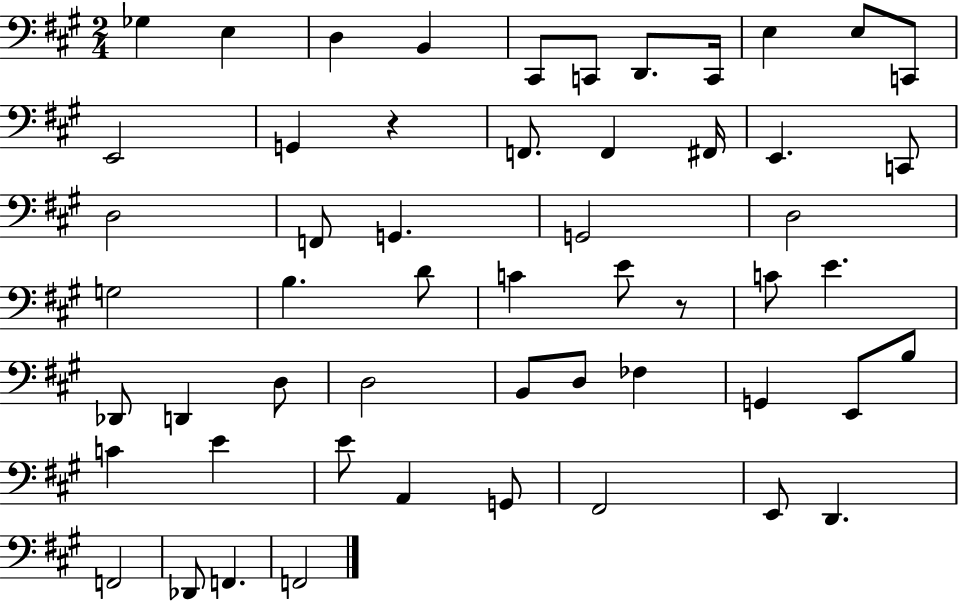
{
  \clef bass
  \numericTimeSignature
  \time 2/4
  \key a \major
  ges4 e4 | d4 b,4 | cis,8 c,8 d,8. c,16 | e4 e8 c,8 | \break e,2 | g,4 r4 | f,8. f,4 fis,16 | e,4. c,8 | \break d2 | f,8 g,4. | g,2 | d2 | \break g2 | b4. d'8 | c'4 e'8 r8 | c'8 e'4. | \break des,8 d,4 d8 | d2 | b,8 d8 fes4 | g,4 e,8 b8 | \break c'4 e'4 | e'8 a,4 g,8 | fis,2 | e,8 d,4. | \break f,2 | des,8 f,4. | f,2 | \bar "|."
}